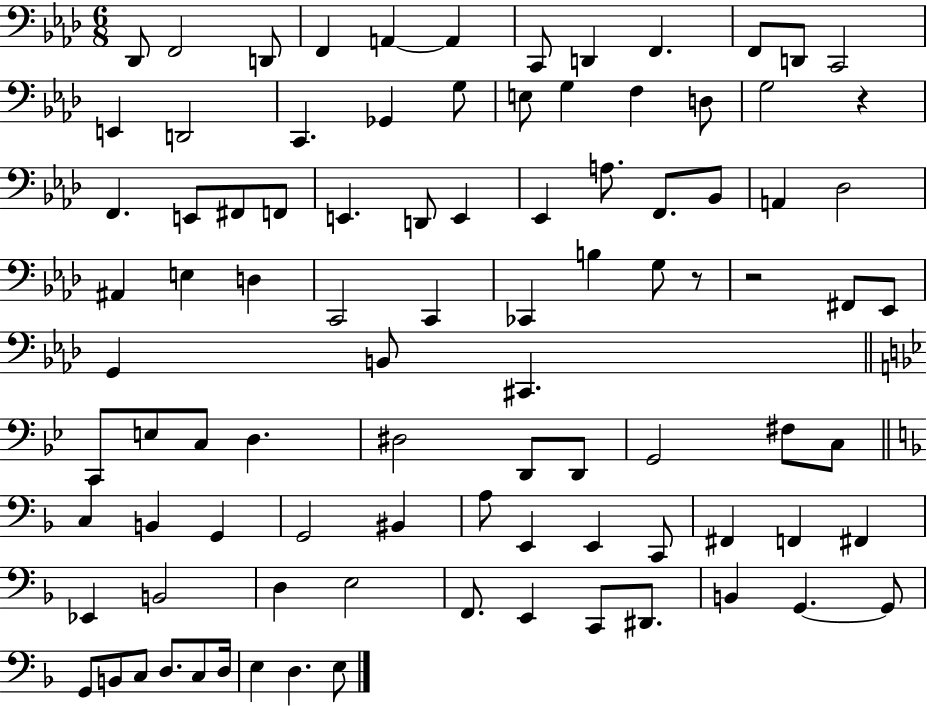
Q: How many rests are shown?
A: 3